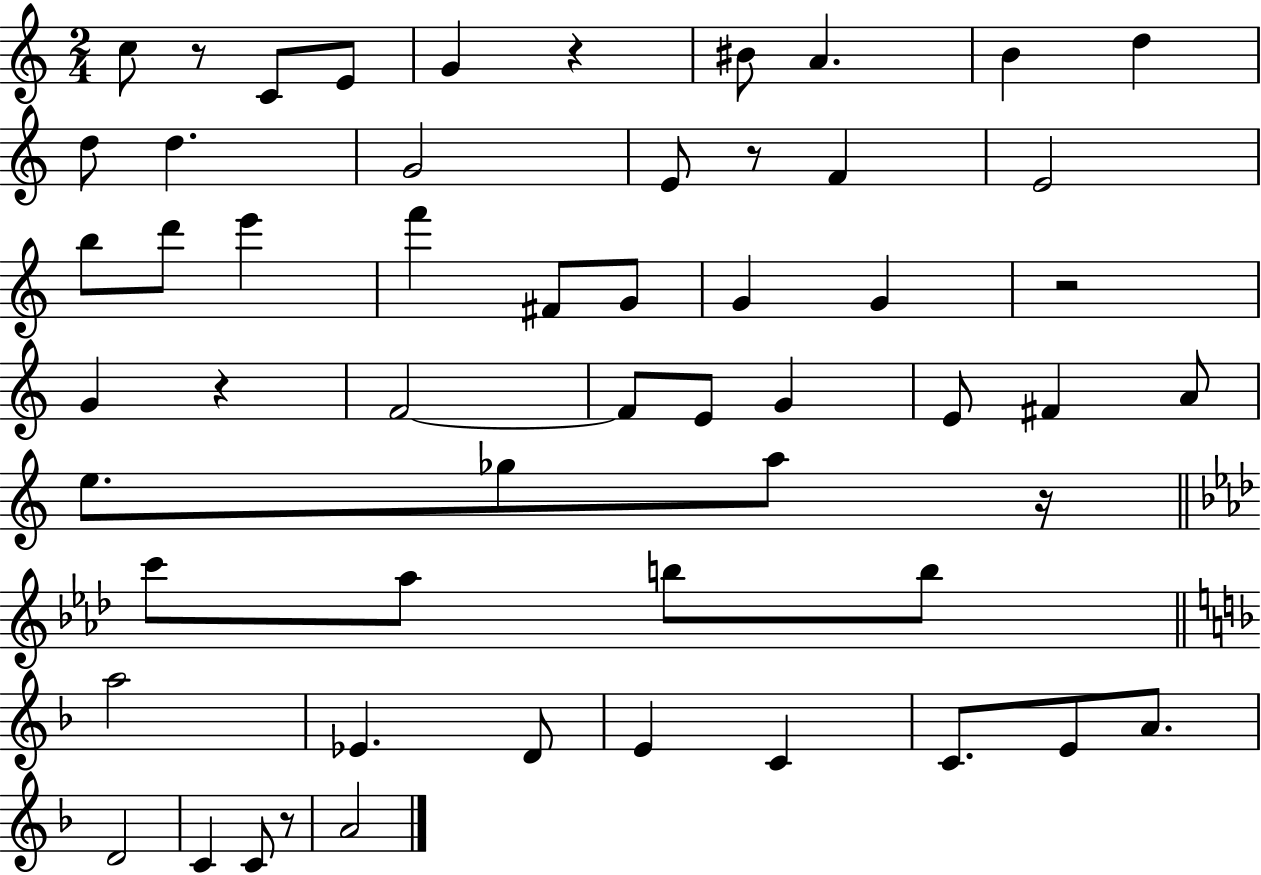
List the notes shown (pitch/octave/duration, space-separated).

C5/e R/e C4/e E4/e G4/q R/q B#4/e A4/q. B4/q D5/q D5/e D5/q. G4/h E4/e R/e F4/q E4/h B5/e D6/e E6/q F6/q F#4/e G4/e G4/q G4/q R/h G4/q R/q F4/h F4/e E4/e G4/q E4/e F#4/q A4/e E5/e. Gb5/e A5/e R/s C6/e Ab5/e B5/e B5/e A5/h Eb4/q. D4/e E4/q C4/q C4/e. E4/e A4/e. D4/h C4/q C4/e R/e A4/h